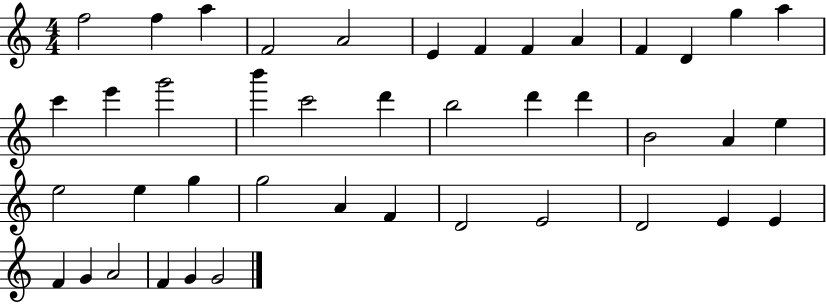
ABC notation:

X:1
T:
M:4/4
L:1/8
K:C
f4 f2 a2 | F4 A4 | E2 F2 F2 A2 | F2 D2 g2 a2 |
c'2 e'2 g'4 | b'2 c'4 d'2 | b4 d'2 d'2 | B4 A2 e2 |
e4 e2 g2 | g4 A2 F2 | D4 E4 | D4 E2 E2 |
F2 G2 A4 | F2 G2 G4 |]